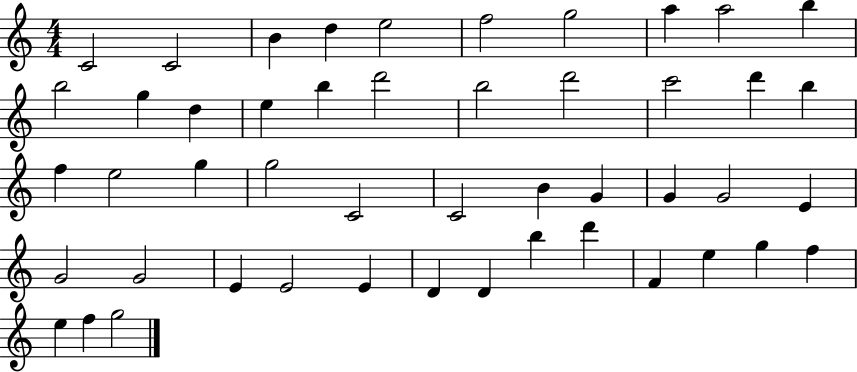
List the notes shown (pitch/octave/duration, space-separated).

C4/h C4/h B4/q D5/q E5/h F5/h G5/h A5/q A5/h B5/q B5/h G5/q D5/q E5/q B5/q D6/h B5/h D6/h C6/h D6/q B5/q F5/q E5/h G5/q G5/h C4/h C4/h B4/q G4/q G4/q G4/h E4/q G4/h G4/h E4/q E4/h E4/q D4/q D4/q B5/q D6/q F4/q E5/q G5/q F5/q E5/q F5/q G5/h